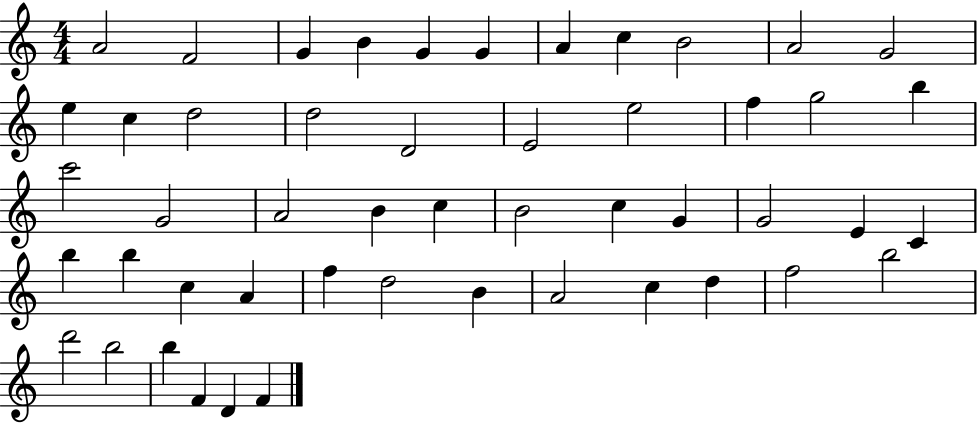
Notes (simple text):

A4/h F4/h G4/q B4/q G4/q G4/q A4/q C5/q B4/h A4/h G4/h E5/q C5/q D5/h D5/h D4/h E4/h E5/h F5/q G5/h B5/q C6/h G4/h A4/h B4/q C5/q B4/h C5/q G4/q G4/h E4/q C4/q B5/q B5/q C5/q A4/q F5/q D5/h B4/q A4/h C5/q D5/q F5/h B5/h D6/h B5/h B5/q F4/q D4/q F4/q